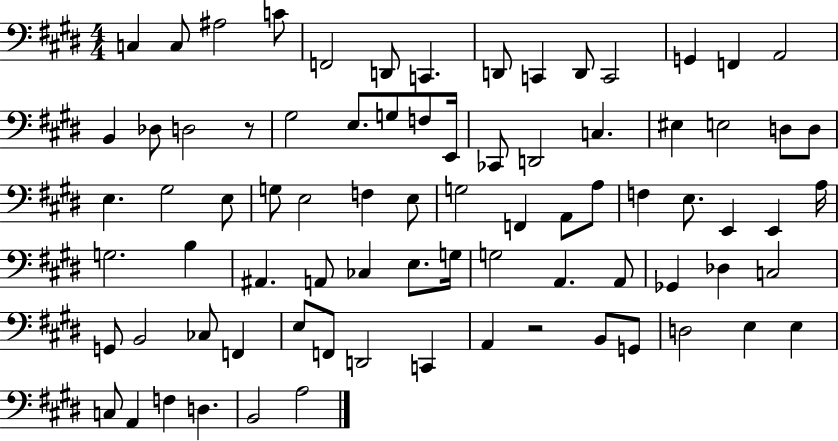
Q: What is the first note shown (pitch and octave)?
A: C3